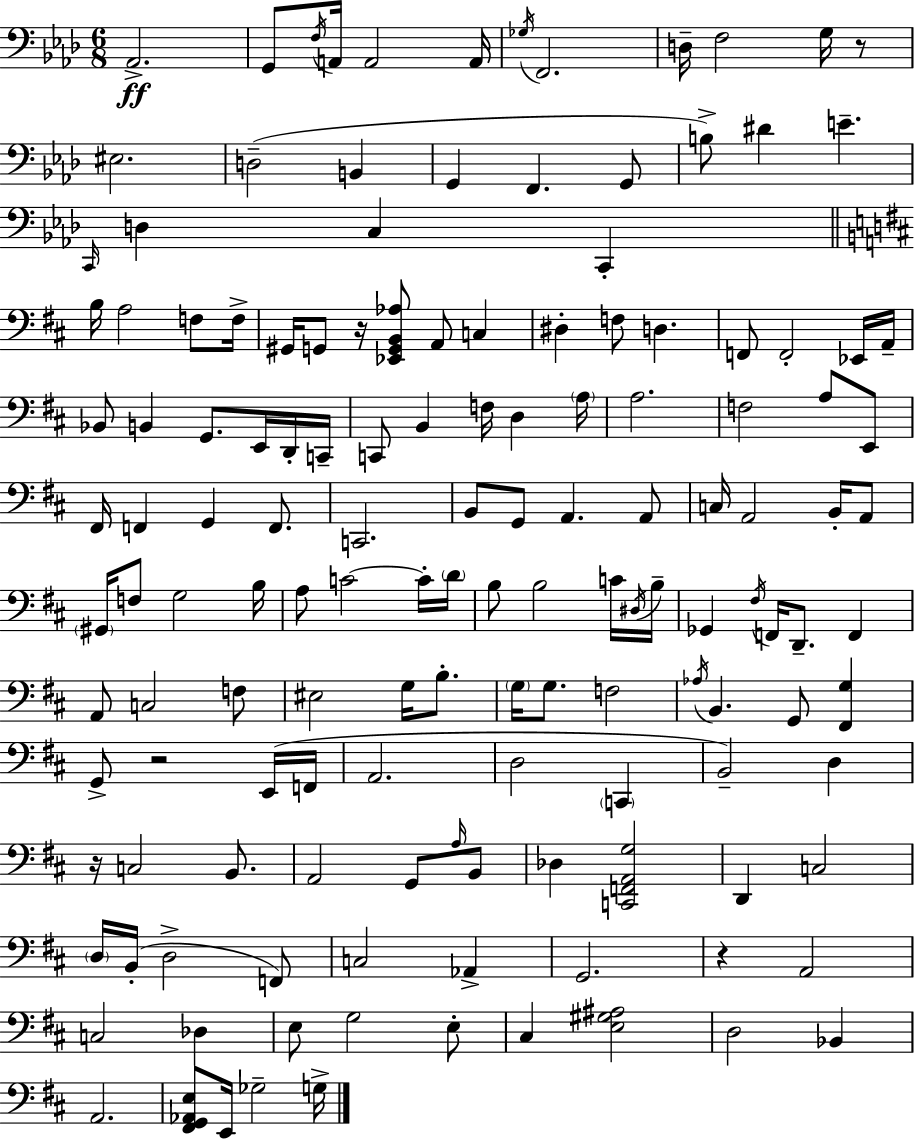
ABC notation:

X:1
T:
M:6/8
L:1/8
K:Fm clef=bass
!ff!!accent!A,,6 | G,, {/F,/2} =A,,/2 =A,,4 =A,,/2 | {/_G,/2} F,,6 | !tenuto!=D,/2 F,4 G,/2 z |
^E,6 | (!tenuto!=D,4 =B,,2 | G,,2 F,,3 G,, | !accent!=B,) ^D2 !tenuto!=E3 |
{C,,/2} =D,2 C,2 .C,,2 ||
K:D clef=bass
B,/2 A,4 =F, !accent!=F,/2 | ^G,,/2 =G,, z/2 [_E,,=G,,B,,_A,] =A,, =C,2 | .^D,2 =F, =D,3 | =F,, .=F,,4 _E,,/2 !tenuto!A,,/2 |
_B,, =B,,2 G,,3/2 E,,/2 .D,,/2 !tenuto!=C,,/2 | =C,, B,,2 =F,/2 D,2 A,/2 | A,6 | =F,4 A, E,, |
F,,/2 =F,,2 G,,2 =F,,3/2 | =C,,6 | B,, G,, A,,3 A,, | =C,/2 A,,4 .B,,/2 A,, |
^G,,/2 =F, =G,4 B,/2 | A, =C4- .=C/2 D/2 | B, B,4 =C/2 {/^D,/2} !tenuto!B,/2 | _G,,2 {/F,/2} =F,,/2 !tenuto!D,,3/2 =F,,2 |
A,, =C,4 =F, | ^E,4 G,/2 .B,3/2 | G,/2 G,3/2 =F,4 | {/_A,/2} B,,3 G,, [F,,G,]2 |
!accent!G,, z4 (E,,/2 =F,,/2 | A,,6 | D,4 =C,,2 | !tenuto!B,,4) D,2 |
z/2 =C,4 B,,3/2 | A,,4 G,, {A,/2} B,, | _D,2 [=C,,=F,,A,,G,]4 | D,,2 =C,4 |
D,/2 (.B,,/2 !accent!D,4 =F,,) | =C,4 !accent!_A,,2 | G,,6 | z2 A,,4 |
=C,4 _D,2 | E, G,4 .E, | C,2 [E,^G,^A,]4 | D,4 _B,,2 |
A,,6 | [F,,G,,_A,,E,] E,,/2 !tenuto!_G,4 !accent!=G,/2 |]